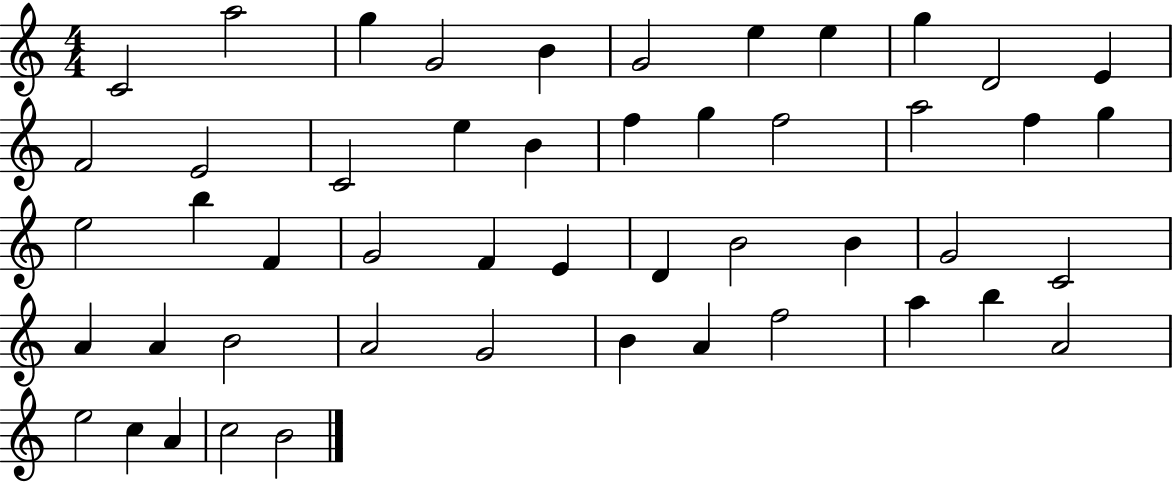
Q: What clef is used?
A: treble